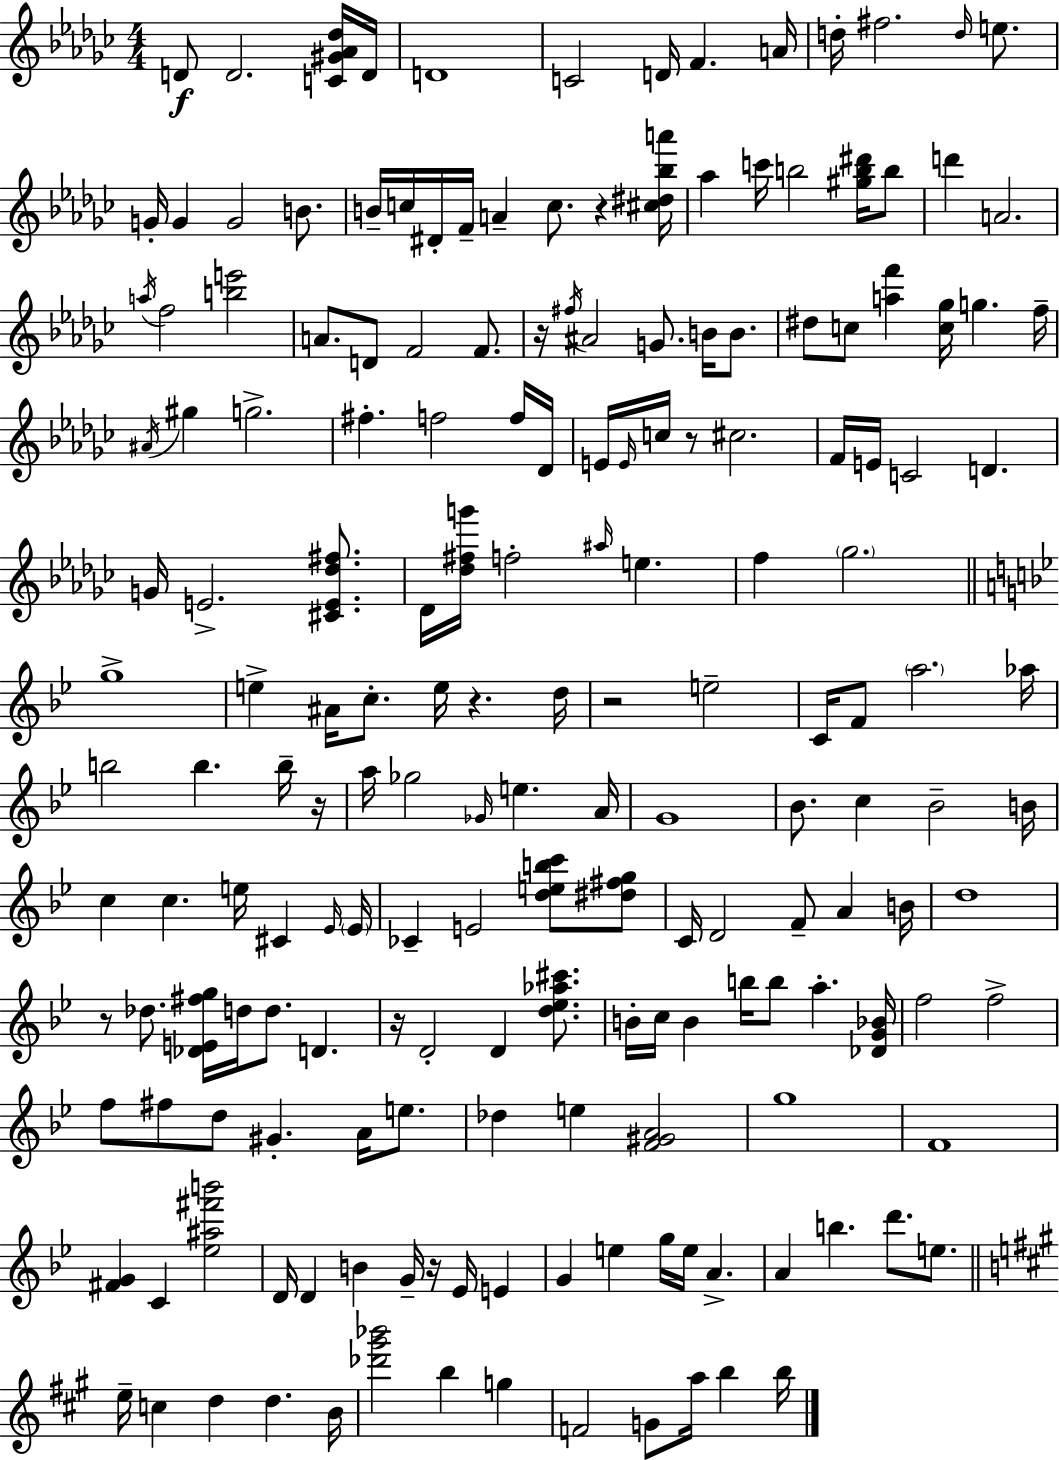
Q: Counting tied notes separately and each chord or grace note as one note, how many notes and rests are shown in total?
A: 182